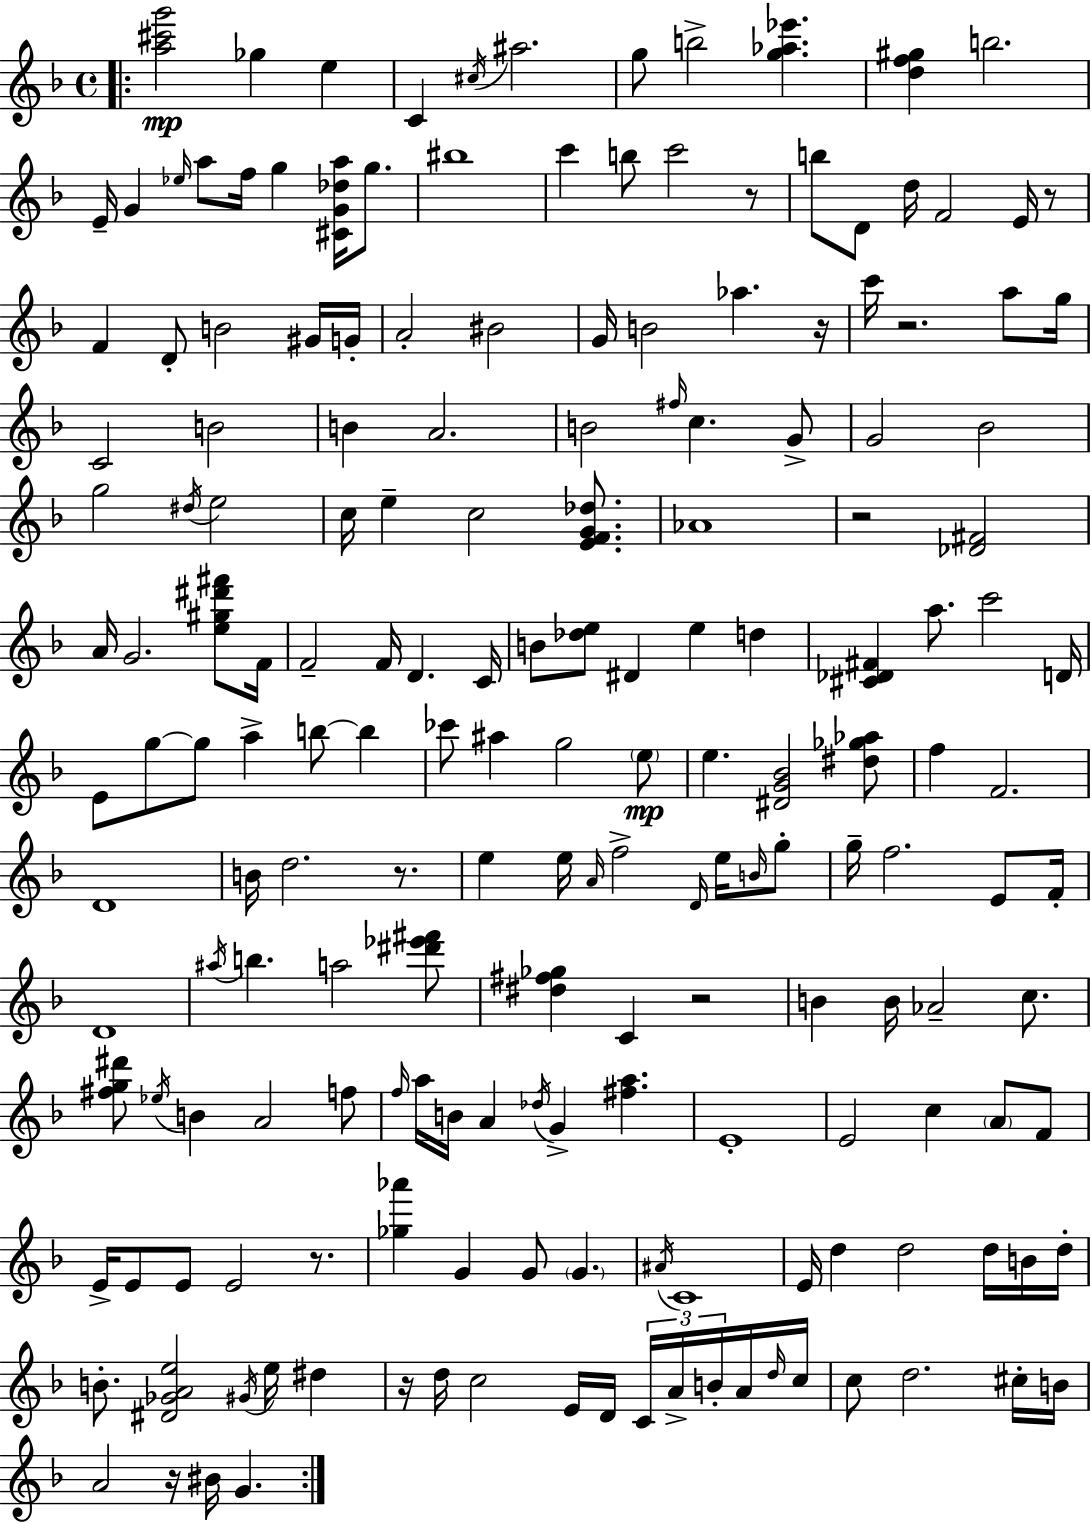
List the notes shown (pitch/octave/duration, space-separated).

[A5,C#6,G6]/h Gb5/q E5/q C4/q {C#5/s} A#5/h. G5/e B5/h [G5,Ab5,Eb6]/q. [D5,F5,G#5]/q B5/h. E4/s G4/q {Eb5/s} A5/e F5/s G5/q [C#4,G4,Db5,A5]/s G5/e. B#5/w C6/q B5/e C6/h R/e B5/e D4/e D5/s F4/h E4/s R/e F4/q D4/e B4/h G#4/s G4/s A4/h B#4/h G4/s B4/h Ab5/q. R/s C6/s R/h. A5/e G5/s C4/h B4/h B4/q A4/h. B4/h {F#5/s} C5/q. G4/e G4/h Bb4/h G5/h {D#5/s} E5/h C5/s E5/q C5/h [E4,F4,G4,Db5]/e. Ab4/w R/h [Db4,F#4]/h A4/s G4/h. [E5,G#5,D#6,F#6]/e F4/s F4/h F4/s D4/q. C4/s B4/e [Db5,E5]/e D#4/q E5/q D5/q [C#4,Db4,F#4]/q A5/e. C6/h D4/s E4/e G5/e G5/e A5/q B5/e B5/q Cb6/e A#5/q G5/h E5/e E5/q. [D#4,G4,Bb4]/h [D#5,Gb5,Ab5]/e F5/q F4/h. D4/w B4/s D5/h. R/e. E5/q E5/s {A4/s} F5/h {D4/s} E5/s {B4/s} G5/e G5/s F5/h. E4/e F4/s D4/w {A#5/s} B5/q. A5/h [D#6,Eb6,F#6]/e [D#5,F#5,Gb5]/q C4/q R/h B4/q B4/s Ab4/h C5/e. [F#5,G5,D#6]/e {Eb5/s} B4/q A4/h F5/e {F5/s} A5/s B4/s A4/q {Db5/s} G4/q [F#5,A5]/q. E4/w E4/h C5/q A4/e F4/e E4/s E4/e E4/e E4/h R/e. [Gb5,Ab6]/q G4/q G4/e G4/q. {A#4/s} C4/w E4/s D5/q D5/h D5/s B4/s D5/s B4/e. [D#4,Gb4,A4,E5]/h {G#4/s} E5/s D#5/q R/s D5/s C5/h E4/s D4/s 3(C4/s A4/s B4/s) A4/s {D5/s} C5/s C5/e D5/h. C#5/s B4/s A4/h R/s B#4/s G4/q.